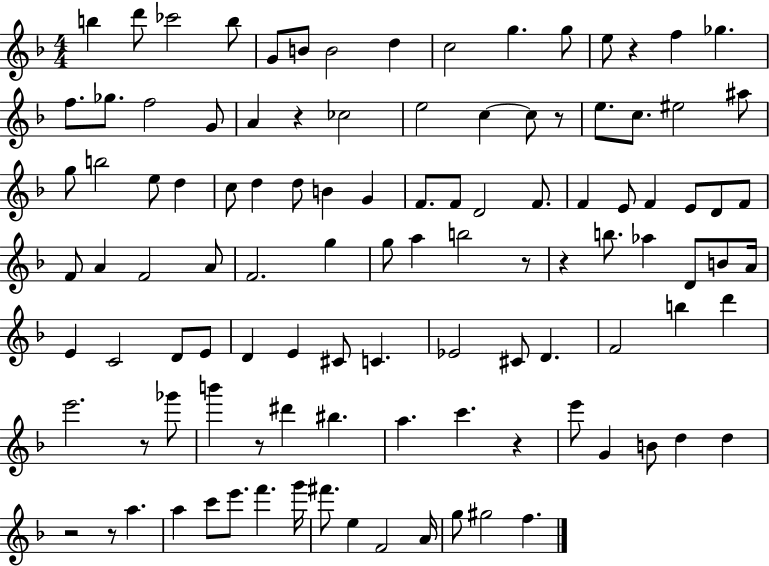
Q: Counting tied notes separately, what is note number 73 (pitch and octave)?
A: B5